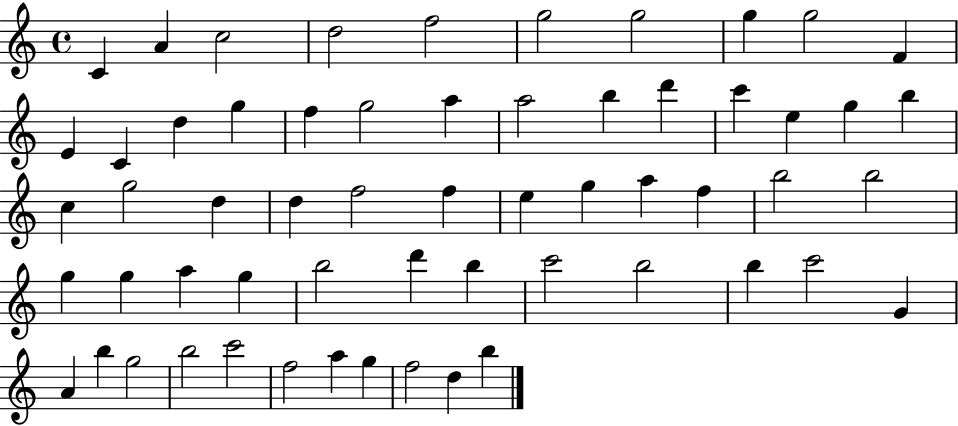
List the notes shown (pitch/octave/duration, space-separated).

C4/q A4/q C5/h D5/h F5/h G5/h G5/h G5/q G5/h F4/q E4/q C4/q D5/q G5/q F5/q G5/h A5/q A5/h B5/q D6/q C6/q E5/q G5/q B5/q C5/q G5/h D5/q D5/q F5/h F5/q E5/q G5/q A5/q F5/q B5/h B5/h G5/q G5/q A5/q G5/q B5/h D6/q B5/q C6/h B5/h B5/q C6/h G4/q A4/q B5/q G5/h B5/h C6/h F5/h A5/q G5/q F5/h D5/q B5/q